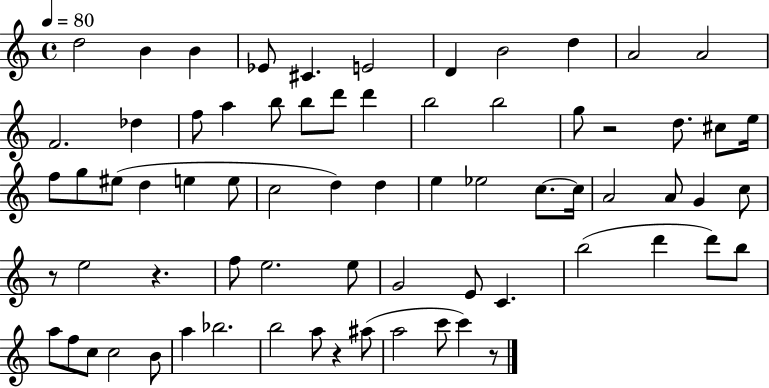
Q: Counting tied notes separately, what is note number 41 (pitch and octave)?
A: G4